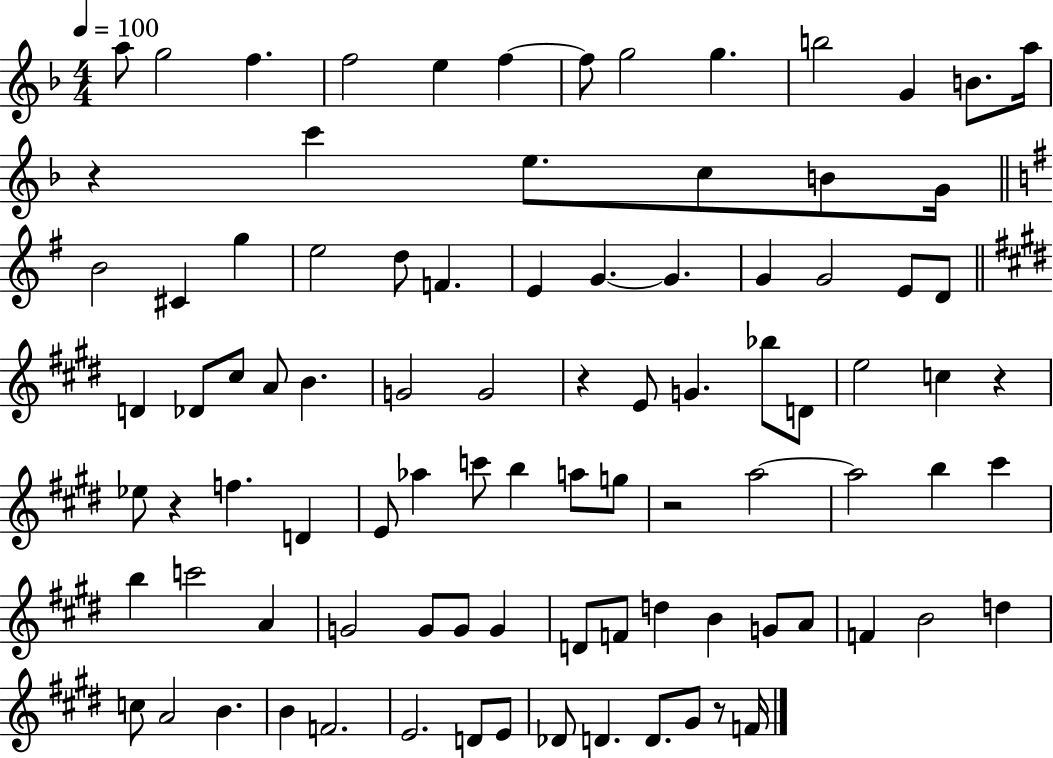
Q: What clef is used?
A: treble